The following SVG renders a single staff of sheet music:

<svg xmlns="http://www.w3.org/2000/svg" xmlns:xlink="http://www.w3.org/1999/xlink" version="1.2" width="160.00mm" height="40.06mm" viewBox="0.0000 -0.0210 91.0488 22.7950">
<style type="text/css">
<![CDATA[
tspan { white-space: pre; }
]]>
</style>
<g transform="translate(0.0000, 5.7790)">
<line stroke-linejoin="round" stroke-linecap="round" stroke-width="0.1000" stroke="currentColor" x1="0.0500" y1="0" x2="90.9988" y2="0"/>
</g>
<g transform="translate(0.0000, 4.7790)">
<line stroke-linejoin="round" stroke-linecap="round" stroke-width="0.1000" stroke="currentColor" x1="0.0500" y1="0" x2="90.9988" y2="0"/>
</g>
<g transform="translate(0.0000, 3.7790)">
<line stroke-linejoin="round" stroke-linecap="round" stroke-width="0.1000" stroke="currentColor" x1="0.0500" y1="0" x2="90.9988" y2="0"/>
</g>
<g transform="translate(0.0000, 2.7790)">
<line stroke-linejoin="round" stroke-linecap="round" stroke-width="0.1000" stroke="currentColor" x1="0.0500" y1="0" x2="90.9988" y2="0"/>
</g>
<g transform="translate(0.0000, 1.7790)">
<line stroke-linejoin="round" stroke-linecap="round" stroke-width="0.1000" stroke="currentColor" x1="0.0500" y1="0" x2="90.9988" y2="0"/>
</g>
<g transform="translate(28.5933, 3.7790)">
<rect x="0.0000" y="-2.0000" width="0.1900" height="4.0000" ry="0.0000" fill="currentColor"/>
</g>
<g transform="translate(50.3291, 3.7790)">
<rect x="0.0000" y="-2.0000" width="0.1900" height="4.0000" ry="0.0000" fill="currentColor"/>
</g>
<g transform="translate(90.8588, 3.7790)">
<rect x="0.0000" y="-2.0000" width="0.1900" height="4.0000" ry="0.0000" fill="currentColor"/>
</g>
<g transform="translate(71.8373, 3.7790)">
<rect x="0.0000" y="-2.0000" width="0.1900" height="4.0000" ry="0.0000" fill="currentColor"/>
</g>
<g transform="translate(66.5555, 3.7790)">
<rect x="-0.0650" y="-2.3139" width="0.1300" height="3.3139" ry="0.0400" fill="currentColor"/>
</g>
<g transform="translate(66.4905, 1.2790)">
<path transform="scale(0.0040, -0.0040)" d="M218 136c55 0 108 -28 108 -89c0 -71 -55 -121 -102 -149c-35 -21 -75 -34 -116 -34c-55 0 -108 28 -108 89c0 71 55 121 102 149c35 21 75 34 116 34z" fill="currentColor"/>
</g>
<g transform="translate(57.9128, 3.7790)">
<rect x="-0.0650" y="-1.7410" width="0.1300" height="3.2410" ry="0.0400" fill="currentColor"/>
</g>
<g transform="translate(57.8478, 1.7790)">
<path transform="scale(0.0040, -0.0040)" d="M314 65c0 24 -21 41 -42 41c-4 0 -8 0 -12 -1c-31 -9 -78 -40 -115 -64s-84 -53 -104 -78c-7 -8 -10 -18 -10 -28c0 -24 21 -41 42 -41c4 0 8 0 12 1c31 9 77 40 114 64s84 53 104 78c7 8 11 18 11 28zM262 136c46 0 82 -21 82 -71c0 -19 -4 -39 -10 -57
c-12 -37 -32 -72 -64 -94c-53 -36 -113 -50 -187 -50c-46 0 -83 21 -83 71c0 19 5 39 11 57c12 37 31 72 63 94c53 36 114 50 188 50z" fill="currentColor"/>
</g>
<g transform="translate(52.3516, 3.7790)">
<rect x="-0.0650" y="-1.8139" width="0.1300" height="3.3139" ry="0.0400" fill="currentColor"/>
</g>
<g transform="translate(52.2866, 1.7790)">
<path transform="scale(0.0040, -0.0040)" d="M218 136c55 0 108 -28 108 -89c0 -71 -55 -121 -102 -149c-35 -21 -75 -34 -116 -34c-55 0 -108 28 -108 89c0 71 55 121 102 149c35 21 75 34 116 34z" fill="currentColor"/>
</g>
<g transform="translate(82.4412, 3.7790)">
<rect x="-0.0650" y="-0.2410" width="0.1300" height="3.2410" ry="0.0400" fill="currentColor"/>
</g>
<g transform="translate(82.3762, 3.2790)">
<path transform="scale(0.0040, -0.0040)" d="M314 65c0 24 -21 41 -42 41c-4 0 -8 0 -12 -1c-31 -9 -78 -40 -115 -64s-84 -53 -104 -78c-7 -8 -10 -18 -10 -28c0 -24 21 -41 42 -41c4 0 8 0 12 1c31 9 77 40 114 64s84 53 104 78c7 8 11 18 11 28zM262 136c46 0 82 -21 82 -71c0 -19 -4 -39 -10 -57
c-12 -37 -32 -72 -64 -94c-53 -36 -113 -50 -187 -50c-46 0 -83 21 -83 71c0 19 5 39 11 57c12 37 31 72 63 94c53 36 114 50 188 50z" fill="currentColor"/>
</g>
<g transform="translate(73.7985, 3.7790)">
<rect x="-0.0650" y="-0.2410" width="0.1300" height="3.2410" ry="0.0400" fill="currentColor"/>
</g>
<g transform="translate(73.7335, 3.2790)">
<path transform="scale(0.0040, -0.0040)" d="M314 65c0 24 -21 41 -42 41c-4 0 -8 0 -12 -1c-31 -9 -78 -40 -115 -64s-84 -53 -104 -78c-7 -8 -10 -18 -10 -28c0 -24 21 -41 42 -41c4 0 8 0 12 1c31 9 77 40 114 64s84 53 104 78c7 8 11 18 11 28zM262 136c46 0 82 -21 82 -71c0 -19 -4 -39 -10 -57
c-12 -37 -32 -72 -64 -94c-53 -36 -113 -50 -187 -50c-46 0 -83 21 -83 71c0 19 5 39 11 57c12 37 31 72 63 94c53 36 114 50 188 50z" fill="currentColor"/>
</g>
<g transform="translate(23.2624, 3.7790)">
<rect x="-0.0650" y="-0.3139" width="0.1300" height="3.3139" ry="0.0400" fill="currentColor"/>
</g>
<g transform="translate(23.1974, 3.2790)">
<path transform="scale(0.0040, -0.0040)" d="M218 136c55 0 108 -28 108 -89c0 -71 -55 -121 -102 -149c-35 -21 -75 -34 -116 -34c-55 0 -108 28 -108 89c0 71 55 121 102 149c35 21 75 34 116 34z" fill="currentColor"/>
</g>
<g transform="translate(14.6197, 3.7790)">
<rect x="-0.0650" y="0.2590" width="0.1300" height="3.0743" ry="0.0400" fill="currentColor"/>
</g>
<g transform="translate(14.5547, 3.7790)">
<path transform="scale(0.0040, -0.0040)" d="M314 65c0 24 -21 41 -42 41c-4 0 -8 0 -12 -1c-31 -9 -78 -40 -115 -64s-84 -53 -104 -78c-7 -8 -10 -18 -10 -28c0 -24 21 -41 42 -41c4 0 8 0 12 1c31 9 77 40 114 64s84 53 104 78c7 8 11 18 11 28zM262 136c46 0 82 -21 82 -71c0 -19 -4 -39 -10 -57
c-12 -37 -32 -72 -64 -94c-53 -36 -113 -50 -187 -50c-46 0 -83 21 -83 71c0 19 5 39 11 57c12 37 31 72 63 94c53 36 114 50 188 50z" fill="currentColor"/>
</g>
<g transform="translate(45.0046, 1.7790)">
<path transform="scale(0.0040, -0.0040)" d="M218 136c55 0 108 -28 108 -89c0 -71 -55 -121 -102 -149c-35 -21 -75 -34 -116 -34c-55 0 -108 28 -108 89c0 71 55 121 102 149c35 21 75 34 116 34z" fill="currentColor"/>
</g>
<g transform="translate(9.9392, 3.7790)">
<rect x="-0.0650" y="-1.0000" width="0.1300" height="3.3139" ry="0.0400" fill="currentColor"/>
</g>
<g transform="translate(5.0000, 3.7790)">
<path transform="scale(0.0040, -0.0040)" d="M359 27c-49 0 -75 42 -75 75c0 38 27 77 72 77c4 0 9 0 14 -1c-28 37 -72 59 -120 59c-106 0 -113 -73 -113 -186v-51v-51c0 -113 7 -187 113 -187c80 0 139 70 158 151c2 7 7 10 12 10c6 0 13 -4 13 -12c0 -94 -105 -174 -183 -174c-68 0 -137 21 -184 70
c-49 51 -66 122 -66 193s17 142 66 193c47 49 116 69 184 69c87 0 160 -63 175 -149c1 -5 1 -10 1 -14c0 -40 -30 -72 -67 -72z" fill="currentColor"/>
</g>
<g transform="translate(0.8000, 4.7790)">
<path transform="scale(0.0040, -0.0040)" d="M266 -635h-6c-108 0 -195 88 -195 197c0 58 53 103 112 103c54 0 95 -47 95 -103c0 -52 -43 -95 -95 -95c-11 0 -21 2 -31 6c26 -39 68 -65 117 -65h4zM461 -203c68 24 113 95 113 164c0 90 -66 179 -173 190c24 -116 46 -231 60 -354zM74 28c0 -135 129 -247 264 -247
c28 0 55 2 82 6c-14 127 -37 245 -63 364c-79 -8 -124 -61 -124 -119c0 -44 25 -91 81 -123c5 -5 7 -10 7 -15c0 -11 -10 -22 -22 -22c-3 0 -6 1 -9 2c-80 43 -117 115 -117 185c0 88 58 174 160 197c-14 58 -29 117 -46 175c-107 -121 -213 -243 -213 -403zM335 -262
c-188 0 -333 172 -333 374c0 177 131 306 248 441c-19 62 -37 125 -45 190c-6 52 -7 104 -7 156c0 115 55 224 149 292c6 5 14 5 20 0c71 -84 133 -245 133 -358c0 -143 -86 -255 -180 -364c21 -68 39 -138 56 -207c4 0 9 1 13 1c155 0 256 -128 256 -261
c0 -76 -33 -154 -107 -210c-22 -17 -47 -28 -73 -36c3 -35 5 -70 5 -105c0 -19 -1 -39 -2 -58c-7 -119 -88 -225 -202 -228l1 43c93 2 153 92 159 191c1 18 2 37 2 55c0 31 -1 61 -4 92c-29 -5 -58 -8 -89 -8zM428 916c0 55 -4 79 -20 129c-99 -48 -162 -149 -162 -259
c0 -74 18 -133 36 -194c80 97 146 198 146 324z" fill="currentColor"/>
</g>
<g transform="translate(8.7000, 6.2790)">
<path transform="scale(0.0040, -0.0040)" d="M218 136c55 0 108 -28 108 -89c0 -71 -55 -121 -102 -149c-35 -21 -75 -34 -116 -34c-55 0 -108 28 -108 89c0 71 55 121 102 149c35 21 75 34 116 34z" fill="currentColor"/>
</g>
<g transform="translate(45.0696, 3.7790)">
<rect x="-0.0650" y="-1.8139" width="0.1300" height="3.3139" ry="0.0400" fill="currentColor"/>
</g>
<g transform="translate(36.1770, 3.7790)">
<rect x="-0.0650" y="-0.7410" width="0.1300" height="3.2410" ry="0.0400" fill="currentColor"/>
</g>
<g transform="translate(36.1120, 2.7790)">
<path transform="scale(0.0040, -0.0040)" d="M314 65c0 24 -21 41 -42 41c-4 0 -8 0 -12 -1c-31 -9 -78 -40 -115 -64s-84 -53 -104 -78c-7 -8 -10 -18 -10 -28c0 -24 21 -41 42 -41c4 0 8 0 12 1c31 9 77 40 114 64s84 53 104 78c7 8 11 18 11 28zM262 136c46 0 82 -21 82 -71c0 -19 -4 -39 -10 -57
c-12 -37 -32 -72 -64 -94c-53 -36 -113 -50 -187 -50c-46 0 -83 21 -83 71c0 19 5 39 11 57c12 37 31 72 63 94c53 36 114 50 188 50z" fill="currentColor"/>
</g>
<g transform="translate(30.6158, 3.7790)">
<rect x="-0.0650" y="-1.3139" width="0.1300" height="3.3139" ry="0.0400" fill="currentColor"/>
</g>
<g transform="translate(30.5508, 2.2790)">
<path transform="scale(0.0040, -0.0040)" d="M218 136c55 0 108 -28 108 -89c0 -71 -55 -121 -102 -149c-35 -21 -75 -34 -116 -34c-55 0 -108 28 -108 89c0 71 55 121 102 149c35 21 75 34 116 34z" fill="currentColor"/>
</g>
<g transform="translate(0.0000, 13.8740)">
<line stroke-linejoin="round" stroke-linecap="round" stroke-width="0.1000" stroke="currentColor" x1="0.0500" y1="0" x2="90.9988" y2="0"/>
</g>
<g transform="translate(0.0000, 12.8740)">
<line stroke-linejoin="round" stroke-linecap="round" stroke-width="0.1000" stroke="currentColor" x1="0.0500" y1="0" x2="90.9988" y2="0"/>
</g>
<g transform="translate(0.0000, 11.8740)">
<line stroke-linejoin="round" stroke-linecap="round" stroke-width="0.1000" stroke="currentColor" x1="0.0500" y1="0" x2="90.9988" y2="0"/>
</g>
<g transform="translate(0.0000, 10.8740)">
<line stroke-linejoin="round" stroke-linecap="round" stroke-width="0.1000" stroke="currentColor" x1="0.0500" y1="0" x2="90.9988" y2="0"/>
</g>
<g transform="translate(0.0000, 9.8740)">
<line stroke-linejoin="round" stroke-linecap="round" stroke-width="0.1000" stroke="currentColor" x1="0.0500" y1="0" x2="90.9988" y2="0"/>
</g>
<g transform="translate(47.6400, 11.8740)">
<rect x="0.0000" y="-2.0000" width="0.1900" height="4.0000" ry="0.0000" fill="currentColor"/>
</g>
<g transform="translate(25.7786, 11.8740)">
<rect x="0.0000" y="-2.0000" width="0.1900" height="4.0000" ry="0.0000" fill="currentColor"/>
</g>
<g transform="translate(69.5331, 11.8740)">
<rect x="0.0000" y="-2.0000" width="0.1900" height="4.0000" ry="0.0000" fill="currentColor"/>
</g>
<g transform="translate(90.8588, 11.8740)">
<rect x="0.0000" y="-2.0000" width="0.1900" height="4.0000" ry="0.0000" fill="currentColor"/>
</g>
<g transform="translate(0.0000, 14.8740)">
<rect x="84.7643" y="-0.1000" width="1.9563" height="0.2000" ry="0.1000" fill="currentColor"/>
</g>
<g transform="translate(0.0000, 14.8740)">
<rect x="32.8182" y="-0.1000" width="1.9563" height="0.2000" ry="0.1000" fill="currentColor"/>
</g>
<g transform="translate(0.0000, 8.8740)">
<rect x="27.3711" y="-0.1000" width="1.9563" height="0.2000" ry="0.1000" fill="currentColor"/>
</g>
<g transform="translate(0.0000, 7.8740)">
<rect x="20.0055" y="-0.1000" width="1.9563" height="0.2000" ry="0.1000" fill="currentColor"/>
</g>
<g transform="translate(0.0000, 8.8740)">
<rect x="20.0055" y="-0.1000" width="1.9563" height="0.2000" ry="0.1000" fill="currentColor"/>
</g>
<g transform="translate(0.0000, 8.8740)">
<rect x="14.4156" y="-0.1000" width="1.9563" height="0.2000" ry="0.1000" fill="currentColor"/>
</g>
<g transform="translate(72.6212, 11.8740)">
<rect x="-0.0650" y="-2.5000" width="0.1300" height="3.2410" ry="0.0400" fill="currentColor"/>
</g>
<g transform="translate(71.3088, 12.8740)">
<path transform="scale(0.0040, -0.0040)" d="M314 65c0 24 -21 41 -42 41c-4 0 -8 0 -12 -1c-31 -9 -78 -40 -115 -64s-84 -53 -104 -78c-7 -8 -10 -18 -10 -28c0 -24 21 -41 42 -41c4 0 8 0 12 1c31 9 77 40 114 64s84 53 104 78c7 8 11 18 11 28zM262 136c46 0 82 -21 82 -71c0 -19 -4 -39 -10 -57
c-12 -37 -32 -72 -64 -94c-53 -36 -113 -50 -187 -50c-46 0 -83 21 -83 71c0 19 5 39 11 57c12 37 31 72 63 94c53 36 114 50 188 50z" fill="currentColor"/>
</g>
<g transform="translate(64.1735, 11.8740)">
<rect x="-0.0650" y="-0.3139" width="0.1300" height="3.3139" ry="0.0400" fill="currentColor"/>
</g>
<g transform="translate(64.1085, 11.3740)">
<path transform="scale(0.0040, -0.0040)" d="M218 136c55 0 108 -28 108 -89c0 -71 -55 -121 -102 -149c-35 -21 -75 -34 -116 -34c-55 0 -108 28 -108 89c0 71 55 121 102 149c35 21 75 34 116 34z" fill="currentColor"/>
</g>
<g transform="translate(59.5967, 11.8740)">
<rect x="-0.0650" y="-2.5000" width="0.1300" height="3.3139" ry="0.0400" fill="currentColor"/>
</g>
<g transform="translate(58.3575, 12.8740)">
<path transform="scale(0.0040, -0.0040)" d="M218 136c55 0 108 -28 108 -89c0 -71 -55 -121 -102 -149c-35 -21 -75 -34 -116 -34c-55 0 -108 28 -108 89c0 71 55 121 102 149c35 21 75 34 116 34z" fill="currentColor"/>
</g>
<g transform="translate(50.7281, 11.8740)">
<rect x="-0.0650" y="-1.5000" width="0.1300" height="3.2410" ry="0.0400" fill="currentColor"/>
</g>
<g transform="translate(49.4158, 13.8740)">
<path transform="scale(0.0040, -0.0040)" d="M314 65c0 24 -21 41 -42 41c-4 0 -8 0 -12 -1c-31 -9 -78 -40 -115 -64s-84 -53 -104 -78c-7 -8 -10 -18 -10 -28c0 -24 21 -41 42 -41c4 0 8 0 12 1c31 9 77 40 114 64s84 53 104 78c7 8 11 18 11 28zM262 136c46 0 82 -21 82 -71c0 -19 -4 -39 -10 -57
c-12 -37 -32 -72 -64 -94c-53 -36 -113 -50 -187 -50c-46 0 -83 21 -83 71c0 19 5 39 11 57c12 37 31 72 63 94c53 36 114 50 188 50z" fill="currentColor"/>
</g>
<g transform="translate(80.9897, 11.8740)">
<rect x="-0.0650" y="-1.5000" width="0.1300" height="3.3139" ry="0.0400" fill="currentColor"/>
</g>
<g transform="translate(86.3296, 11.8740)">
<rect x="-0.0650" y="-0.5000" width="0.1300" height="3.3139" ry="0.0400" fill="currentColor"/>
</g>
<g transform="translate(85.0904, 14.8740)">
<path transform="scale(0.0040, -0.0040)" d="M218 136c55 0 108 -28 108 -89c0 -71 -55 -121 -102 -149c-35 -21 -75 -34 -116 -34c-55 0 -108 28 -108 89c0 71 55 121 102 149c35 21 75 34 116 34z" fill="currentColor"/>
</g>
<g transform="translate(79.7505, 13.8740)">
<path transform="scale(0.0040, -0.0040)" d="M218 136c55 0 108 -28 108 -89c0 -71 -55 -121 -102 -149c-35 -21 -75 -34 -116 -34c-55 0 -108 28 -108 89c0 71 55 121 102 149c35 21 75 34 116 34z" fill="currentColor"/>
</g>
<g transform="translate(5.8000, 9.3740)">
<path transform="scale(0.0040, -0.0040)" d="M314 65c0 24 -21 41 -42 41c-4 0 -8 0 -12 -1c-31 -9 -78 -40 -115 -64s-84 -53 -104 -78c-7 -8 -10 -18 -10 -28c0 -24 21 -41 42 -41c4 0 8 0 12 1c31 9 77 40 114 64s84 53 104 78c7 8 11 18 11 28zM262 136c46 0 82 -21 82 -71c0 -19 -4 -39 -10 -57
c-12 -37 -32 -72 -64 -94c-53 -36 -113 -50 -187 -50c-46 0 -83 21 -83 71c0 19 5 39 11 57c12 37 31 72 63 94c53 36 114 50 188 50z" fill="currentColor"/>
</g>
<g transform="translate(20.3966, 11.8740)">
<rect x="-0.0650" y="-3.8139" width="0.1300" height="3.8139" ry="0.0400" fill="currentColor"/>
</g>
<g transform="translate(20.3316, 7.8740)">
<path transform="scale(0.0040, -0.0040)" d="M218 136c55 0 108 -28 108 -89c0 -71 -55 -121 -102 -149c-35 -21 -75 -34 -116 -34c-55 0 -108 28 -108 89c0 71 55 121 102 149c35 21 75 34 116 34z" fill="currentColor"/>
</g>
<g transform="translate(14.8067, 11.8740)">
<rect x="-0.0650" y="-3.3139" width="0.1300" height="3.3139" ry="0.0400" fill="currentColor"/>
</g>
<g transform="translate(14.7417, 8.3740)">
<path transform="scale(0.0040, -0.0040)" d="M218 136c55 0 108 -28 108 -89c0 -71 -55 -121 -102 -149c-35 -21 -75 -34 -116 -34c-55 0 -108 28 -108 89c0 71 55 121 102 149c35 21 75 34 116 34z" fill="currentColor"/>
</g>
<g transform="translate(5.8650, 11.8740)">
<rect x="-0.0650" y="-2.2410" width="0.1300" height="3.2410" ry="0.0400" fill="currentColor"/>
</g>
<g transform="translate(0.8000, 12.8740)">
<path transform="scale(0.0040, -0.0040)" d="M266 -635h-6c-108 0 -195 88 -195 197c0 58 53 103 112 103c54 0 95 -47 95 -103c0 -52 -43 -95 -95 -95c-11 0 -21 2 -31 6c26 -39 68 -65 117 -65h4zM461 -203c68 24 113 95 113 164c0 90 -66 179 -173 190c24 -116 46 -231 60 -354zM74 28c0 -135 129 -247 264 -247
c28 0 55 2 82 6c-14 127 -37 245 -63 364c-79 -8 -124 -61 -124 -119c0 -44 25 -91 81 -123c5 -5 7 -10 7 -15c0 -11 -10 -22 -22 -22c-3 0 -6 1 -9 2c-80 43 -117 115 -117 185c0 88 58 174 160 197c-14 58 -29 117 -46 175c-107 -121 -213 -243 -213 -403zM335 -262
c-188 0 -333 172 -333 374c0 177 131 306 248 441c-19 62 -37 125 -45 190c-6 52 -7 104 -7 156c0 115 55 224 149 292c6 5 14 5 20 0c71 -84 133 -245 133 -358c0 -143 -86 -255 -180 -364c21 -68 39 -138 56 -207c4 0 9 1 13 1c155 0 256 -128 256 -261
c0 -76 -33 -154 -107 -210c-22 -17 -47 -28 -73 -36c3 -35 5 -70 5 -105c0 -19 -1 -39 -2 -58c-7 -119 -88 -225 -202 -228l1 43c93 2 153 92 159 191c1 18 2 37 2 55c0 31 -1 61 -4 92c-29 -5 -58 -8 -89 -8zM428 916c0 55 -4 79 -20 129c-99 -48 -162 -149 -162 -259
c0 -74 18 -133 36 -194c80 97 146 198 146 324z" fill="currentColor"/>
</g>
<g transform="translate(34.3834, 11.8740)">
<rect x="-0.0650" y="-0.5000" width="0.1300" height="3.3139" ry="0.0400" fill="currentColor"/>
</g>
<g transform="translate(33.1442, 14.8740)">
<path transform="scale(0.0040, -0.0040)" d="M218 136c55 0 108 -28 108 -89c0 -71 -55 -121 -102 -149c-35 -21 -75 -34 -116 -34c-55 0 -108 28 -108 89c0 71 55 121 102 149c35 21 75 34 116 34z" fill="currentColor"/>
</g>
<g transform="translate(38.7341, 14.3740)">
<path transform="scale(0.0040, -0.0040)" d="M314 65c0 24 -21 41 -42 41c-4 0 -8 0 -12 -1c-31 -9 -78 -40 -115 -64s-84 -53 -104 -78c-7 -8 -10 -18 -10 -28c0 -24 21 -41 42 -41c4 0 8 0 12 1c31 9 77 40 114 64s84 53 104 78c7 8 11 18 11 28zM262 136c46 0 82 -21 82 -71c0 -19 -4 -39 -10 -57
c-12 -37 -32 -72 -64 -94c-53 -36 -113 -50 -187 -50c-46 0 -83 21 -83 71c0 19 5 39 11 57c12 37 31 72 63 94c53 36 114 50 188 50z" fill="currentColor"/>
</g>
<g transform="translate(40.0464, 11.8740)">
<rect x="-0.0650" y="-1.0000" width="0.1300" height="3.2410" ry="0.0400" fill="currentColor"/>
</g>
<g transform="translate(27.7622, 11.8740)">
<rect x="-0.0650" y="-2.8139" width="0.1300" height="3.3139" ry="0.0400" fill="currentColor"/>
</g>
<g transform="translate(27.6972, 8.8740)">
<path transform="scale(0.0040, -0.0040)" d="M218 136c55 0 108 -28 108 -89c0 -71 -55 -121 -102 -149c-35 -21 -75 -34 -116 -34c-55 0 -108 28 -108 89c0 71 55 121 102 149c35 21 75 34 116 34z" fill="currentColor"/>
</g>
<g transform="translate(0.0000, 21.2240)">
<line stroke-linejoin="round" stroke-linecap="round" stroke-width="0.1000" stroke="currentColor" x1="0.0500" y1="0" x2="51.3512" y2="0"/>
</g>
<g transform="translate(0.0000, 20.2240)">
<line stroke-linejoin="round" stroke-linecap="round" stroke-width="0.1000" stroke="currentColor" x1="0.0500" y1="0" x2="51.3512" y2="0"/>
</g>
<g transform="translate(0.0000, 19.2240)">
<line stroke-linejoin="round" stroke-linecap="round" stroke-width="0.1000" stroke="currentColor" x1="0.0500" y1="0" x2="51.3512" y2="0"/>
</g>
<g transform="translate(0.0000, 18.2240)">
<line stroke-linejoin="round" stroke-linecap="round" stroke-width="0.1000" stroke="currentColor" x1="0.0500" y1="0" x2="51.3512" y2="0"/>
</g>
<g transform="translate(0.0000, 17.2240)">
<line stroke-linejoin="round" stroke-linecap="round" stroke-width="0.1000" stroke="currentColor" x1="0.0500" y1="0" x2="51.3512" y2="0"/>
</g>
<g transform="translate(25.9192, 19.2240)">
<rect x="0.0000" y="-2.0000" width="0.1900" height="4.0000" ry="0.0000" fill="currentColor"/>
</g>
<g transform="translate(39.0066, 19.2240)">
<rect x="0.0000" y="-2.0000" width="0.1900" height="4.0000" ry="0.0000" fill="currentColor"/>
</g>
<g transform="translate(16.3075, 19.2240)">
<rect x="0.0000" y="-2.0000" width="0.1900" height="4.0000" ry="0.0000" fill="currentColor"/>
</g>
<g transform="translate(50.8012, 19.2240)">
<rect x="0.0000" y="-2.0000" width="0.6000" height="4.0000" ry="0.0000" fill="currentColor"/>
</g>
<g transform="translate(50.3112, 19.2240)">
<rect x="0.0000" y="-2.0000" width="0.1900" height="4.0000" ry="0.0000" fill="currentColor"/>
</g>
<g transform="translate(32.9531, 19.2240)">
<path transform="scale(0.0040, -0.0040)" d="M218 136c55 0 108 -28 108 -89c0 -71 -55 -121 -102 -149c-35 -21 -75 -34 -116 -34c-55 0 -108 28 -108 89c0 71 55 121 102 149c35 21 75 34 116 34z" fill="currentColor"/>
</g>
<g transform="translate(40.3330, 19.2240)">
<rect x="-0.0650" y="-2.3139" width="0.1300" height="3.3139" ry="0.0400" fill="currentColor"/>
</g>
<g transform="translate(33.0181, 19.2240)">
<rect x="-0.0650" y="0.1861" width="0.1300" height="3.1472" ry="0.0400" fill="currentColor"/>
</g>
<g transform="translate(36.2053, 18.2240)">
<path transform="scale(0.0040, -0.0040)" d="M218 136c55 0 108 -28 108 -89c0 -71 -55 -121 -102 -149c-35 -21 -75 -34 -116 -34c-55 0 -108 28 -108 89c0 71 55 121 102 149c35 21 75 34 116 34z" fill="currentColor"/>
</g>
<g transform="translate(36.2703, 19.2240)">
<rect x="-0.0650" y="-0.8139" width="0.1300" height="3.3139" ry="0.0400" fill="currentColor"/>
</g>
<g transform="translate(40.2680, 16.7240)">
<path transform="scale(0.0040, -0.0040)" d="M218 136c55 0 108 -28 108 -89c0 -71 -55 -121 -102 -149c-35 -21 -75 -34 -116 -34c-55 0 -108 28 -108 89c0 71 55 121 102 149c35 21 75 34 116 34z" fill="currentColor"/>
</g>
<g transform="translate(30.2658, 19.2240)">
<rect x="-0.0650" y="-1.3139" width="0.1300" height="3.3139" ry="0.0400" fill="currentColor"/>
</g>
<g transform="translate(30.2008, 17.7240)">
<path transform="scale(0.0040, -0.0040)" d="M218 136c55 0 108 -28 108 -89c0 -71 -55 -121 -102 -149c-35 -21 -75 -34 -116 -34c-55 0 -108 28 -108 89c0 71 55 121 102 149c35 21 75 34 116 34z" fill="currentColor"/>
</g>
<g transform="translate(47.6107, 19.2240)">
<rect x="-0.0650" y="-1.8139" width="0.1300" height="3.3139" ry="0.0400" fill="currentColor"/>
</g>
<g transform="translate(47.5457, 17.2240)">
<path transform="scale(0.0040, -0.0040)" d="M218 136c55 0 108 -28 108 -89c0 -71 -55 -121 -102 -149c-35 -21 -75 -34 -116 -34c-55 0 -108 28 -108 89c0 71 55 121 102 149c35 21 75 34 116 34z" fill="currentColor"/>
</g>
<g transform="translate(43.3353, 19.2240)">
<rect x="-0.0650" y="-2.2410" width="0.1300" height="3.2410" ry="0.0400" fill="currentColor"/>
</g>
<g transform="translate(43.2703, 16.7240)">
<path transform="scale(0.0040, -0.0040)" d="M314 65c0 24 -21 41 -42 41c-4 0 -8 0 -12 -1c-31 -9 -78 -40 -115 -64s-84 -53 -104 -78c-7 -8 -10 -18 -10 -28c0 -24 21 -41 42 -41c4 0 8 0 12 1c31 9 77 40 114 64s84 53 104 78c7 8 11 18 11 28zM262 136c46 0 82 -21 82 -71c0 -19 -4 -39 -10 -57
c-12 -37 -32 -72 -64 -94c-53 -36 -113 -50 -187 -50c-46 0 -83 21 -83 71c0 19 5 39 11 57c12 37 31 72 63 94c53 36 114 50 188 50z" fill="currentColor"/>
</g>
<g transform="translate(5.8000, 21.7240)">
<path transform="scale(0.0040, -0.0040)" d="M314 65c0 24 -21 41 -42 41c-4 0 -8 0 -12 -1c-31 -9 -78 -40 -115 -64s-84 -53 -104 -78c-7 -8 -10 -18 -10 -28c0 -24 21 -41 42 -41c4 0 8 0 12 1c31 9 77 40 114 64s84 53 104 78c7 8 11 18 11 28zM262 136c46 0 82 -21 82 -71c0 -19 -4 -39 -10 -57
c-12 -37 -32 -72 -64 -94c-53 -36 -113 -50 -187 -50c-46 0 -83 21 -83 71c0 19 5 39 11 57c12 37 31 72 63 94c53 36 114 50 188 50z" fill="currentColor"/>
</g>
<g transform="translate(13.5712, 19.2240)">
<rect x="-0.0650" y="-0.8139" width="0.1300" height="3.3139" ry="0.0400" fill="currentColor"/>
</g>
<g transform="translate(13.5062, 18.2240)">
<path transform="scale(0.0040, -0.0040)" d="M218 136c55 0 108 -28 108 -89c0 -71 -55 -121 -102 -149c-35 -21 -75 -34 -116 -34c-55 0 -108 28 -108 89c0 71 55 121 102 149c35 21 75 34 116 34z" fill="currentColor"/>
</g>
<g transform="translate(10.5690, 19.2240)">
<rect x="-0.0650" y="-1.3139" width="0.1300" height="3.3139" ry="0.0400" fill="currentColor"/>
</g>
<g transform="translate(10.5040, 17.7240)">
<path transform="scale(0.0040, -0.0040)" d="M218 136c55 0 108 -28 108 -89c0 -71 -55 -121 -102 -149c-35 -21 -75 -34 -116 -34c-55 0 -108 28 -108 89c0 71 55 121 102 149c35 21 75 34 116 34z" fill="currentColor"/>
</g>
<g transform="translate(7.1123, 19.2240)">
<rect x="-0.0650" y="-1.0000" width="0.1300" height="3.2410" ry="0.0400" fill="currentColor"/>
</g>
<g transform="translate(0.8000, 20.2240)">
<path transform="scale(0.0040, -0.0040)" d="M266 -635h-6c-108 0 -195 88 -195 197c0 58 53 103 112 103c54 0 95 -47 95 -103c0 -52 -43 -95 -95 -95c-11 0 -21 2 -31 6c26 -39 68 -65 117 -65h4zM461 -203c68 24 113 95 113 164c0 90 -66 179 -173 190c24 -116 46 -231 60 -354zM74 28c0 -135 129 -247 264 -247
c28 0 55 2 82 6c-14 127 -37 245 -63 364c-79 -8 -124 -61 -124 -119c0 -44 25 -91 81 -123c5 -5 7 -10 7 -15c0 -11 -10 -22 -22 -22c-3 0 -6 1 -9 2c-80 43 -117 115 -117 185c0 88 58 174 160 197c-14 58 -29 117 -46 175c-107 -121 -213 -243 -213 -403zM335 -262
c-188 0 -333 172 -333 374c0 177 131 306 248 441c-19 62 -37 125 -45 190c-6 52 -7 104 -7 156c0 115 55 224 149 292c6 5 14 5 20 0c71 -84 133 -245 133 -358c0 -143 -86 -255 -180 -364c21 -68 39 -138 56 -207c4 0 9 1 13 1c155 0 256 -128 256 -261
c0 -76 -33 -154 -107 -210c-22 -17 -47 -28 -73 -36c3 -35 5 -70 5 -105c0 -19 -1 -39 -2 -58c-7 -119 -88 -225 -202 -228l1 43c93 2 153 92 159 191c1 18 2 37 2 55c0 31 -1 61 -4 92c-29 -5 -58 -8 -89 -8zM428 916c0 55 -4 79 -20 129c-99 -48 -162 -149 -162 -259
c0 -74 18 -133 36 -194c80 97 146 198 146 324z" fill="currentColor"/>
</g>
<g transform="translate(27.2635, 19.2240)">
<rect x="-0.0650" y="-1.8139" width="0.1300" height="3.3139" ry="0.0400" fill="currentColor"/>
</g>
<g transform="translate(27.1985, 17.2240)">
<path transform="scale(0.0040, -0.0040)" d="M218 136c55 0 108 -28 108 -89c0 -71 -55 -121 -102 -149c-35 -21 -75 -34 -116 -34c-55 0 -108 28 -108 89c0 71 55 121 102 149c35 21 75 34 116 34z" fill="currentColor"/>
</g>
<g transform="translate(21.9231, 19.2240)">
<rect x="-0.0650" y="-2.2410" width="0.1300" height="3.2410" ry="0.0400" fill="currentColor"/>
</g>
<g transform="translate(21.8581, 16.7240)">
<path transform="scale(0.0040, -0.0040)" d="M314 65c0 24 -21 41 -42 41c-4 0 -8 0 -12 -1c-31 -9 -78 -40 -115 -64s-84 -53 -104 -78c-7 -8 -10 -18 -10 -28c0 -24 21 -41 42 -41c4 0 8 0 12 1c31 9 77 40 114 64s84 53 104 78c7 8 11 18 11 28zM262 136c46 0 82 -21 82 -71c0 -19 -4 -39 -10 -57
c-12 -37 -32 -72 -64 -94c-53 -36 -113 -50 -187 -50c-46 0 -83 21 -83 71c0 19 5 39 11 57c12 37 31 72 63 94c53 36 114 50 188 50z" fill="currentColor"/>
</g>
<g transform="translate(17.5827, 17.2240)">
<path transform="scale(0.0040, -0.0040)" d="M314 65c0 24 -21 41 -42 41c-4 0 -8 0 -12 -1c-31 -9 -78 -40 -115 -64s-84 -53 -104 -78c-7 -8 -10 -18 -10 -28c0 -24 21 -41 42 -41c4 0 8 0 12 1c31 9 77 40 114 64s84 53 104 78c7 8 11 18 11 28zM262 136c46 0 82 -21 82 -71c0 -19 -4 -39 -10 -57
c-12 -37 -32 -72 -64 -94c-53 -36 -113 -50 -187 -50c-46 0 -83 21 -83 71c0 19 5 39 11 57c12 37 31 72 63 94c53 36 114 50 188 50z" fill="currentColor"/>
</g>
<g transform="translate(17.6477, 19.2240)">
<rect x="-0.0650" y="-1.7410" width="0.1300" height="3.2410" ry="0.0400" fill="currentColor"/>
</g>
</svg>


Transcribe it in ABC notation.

X:1
T:
M:C
L:1/8
K:C
D2 B4 c2 | e2 d4 f2 | f2 f4 g2 | c4 c4 |
g4 b2 c'2 | a2 C2 D4 | E4 G2 c2 | G4 E2 C2 |
D4 e2 d2 | f4 g4 | f2 e2 B2 d2 | g2 g4 f2 |]